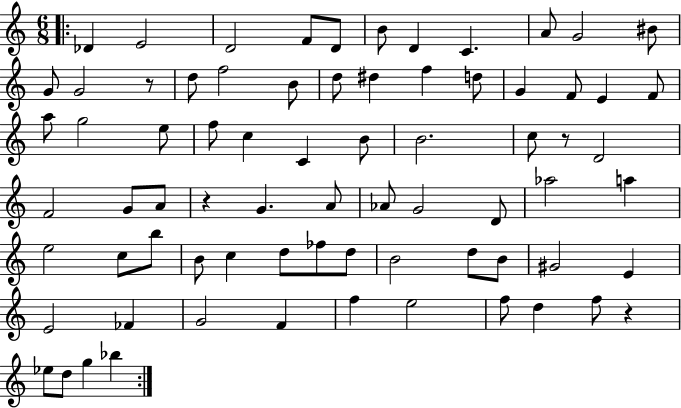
Db4/q E4/h D4/h F4/e D4/e B4/e D4/q C4/q. A4/e G4/h B#4/e G4/e G4/h R/e D5/e F5/h B4/e D5/e D#5/q F5/q D5/e G4/q F4/e E4/q F4/e A5/e G5/h E5/e F5/e C5/q C4/q B4/e B4/h. C5/e R/e D4/h F4/h G4/e A4/e R/q G4/q. A4/e Ab4/e G4/h D4/e Ab5/h A5/q E5/h C5/e B5/e B4/e C5/q D5/e Fb5/e D5/e B4/h D5/e B4/e G#4/h E4/q E4/h Fb4/q G4/h F4/q F5/q E5/h F5/e D5/q F5/e R/q Eb5/e D5/e G5/q Bb5/q